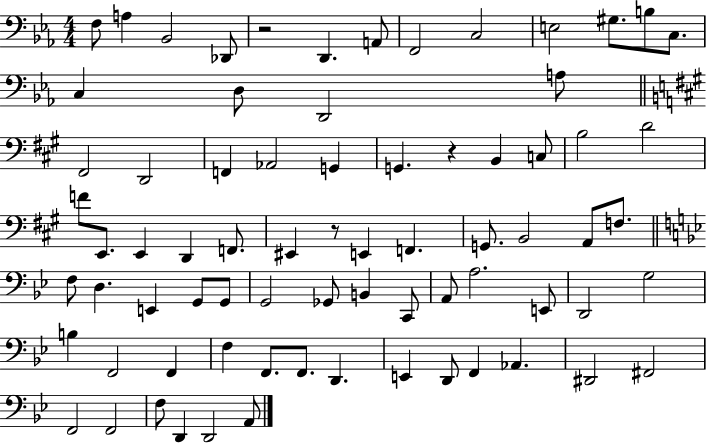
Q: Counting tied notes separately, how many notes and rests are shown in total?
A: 74